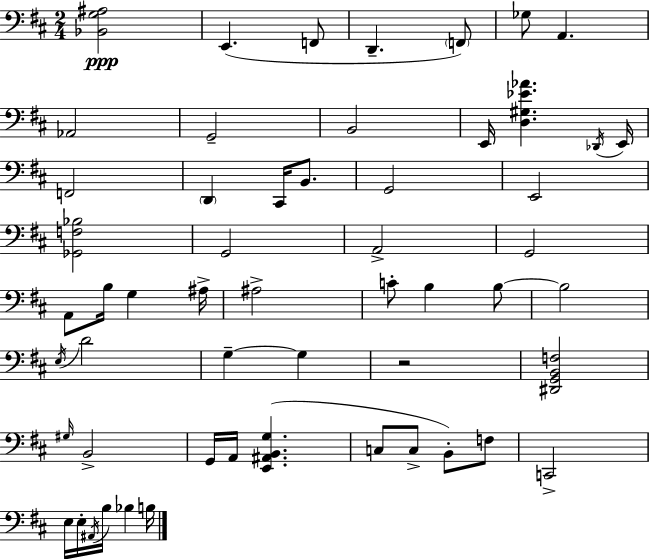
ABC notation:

X:1
T:
M:2/4
L:1/8
K:D clef=bass
!ppp![_B,,G,^A,]4 | (E,,3 =F,, | !tenuto!D,,3 =F,,) | _G, A,,3 |
_A,,4 | !tenuto!G,,4 | B,,4 | E,,/2 [D,^G,_E_A]3 {/_D,,/2} =E,,/2 |
=F,,4 | D,,2 C,,/2 B,,3/2 | G,,4 | E,,4 |
[_G,,=F,_B,]4 | G,,4 | !accent!A,,4 | G,,4 |
A,, B,/2 G,2 !accent!^A,/2 | !accent!^A,4 | .=C B,2 B,- | B,4 |
{/E,/2} D4 | !tenuto!G,2- G,2 | z4 | [^D,,G,,B,,=F,]4 |
{^G,/2} !accent!B,,4 | G,,/2 A,,/2 ([E,,^A,,B,,G,]3 | =C, !accent!=C, .B,,) =F, | !accent!=C,,4 |
E,/2 .E,/2 {/^A,,/2} B,/2 _B,2 =B,/2 |]